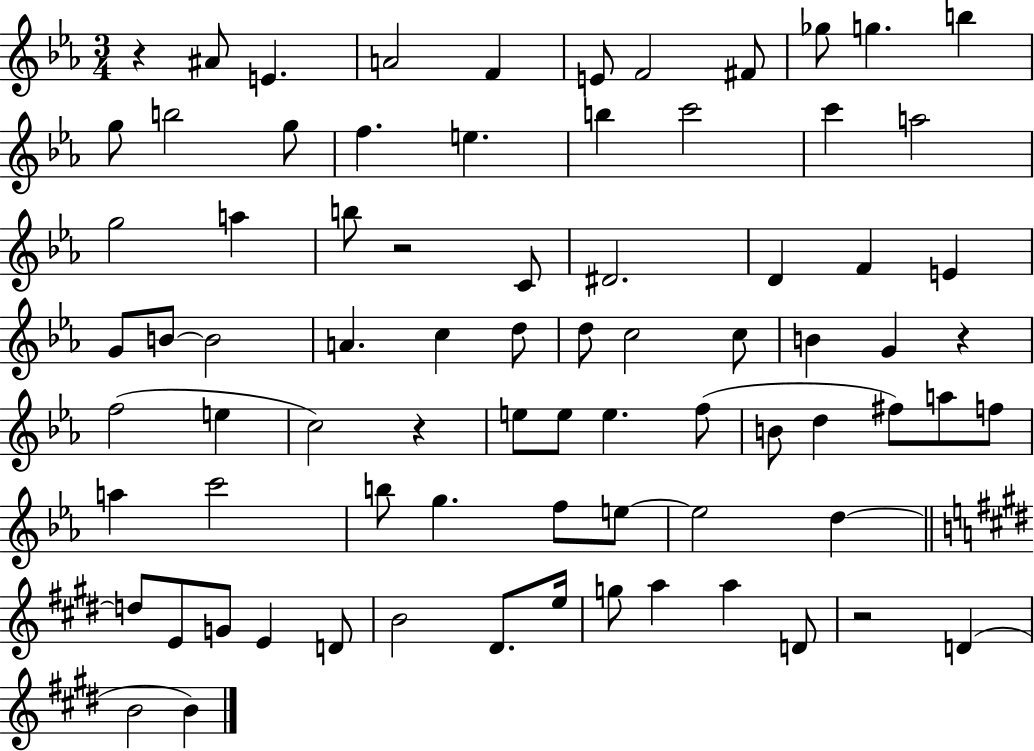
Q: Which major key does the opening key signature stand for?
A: Eb major